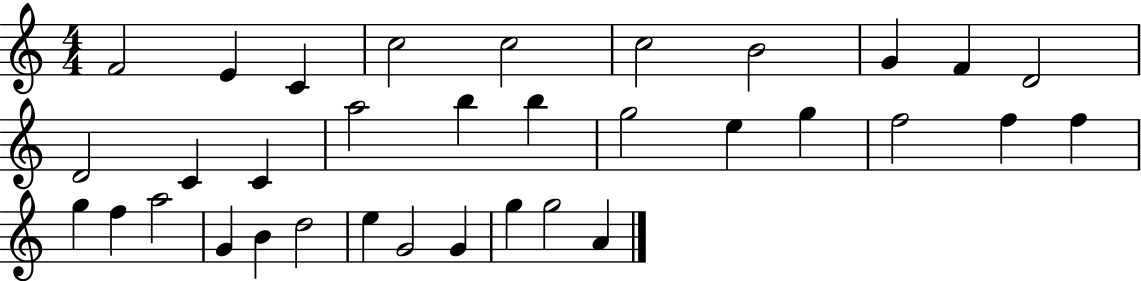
F4/h E4/q C4/q C5/h C5/h C5/h B4/h G4/q F4/q D4/h D4/h C4/q C4/q A5/h B5/q B5/q G5/h E5/q G5/q F5/h F5/q F5/q G5/q F5/q A5/h G4/q B4/q D5/h E5/q G4/h G4/q G5/q G5/h A4/q